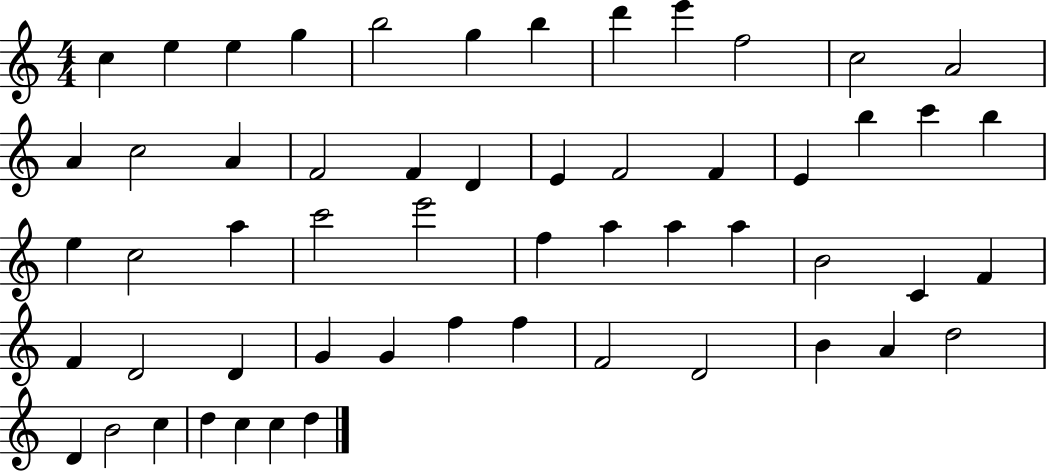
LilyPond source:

{
  \clef treble
  \numericTimeSignature
  \time 4/4
  \key c \major
  c''4 e''4 e''4 g''4 | b''2 g''4 b''4 | d'''4 e'''4 f''2 | c''2 a'2 | \break a'4 c''2 a'4 | f'2 f'4 d'4 | e'4 f'2 f'4 | e'4 b''4 c'''4 b''4 | \break e''4 c''2 a''4 | c'''2 e'''2 | f''4 a''4 a''4 a''4 | b'2 c'4 f'4 | \break f'4 d'2 d'4 | g'4 g'4 f''4 f''4 | f'2 d'2 | b'4 a'4 d''2 | \break d'4 b'2 c''4 | d''4 c''4 c''4 d''4 | \bar "|."
}